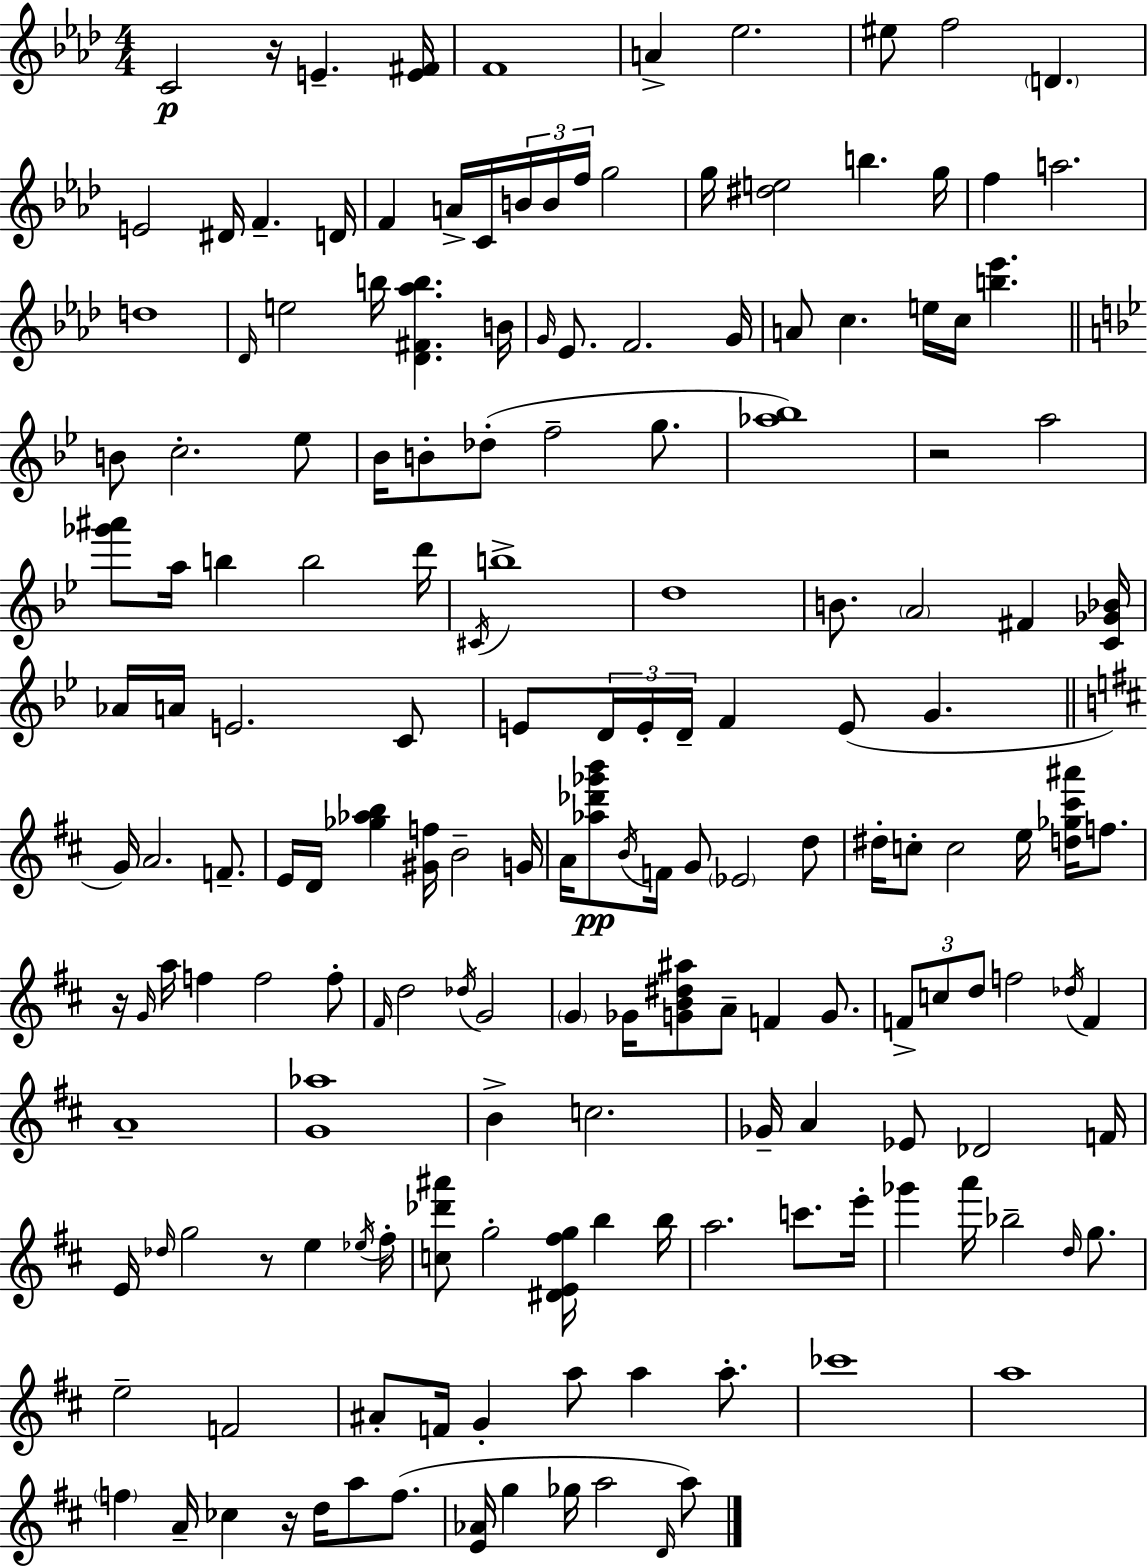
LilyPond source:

{
  \clef treble
  \numericTimeSignature
  \time 4/4
  \key aes \major
  c'2\p r16 e'4.-- <e' fis'>16 | f'1 | a'4-> ees''2. | eis''8 f''2 \parenthesize d'4. | \break e'2 dis'16 f'4.-- d'16 | f'4 a'16-> c'16 \tuplet 3/2 { b'16 b'16 f''16 } g''2 | g''16 <dis'' e''>2 b''4. g''16 | f''4 a''2. | \break d''1 | \grace { des'16 } e''2 b''16 <des' fis' aes'' b''>4. b'16 | \grace { g'16 } ees'8. f'2. g'16 | a'8 c''4. e''16 c''16 <b'' ees'''>4. | \break \bar "||" \break \key bes \major b'8 c''2.-. ees''8 | bes'16 b'8-. des''8-.( f''2-- g''8. | <aes'' bes''>1) | r2 a''2 | \break <ges''' ais'''>8 a''16 b''4 b''2 d'''16 | \acciaccatura { cis'16 } b''1-> | d''1 | b'8. \parenthesize a'2 fis'4 <c' ges' bes'>16 | \break aes'16 a'16 e'2. c'8 | e'8 \tuplet 3/2 { d'16 e'16-. d'16-- } f'4 e'8( g'4. | \bar "||" \break \key d \major g'16) a'2. f'8.-- | e'16 d'16 <ges'' aes'' b''>4 <gis' f''>16 b'2-- g'16 | a'16 <aes'' des''' ges''' b'''>8\pp \acciaccatura { b'16 } f'16 g'8 \parenthesize ees'2 d''8 | dis''16-. c''8-. c''2 e''16 <d'' ges'' cis''' ais'''>16 f''8. | \break r16 \grace { g'16 } a''16 f''4 f''2 f''8-. | \grace { fis'16 } d''2 \acciaccatura { des''16 } g'2 | \parenthesize g'4 ges'16 <g' b' dis'' ais''>8 a'8-- f'4 g'8. | \tuplet 3/2 { f'8-> c''8 d''8 } f''2 \acciaccatura { des''16 } f'4 | \break a'1-- | <g' aes''>1 | b'4-> c''2. | ges'16-- a'4 ees'8 des'2 f'16 | \break e'16 \grace { des''16 } g''2 r8 e''4 \acciaccatura { ees''16 } fis''16-. | <c'' des''' ais'''>8 g''2-. <dis' e' fis'' g''>16 b''4 b''16 | a''2. c'''8. e'''16-. | ges'''4 a'''16 bes''2-- \grace { d''16 } g''8. | \break e''2-- f'2 | ais'8-. f'16 g'4-. a''8 a''4 a''8.-. | ces'''1 | a''1 | \break \parenthesize f''4 a'16-- ces''4 r16 d''16 a''8 f''8.( | <e' aes'>16 g''4 ges''16 a''2 \grace { d'16 }) a''8 | \bar "|."
}